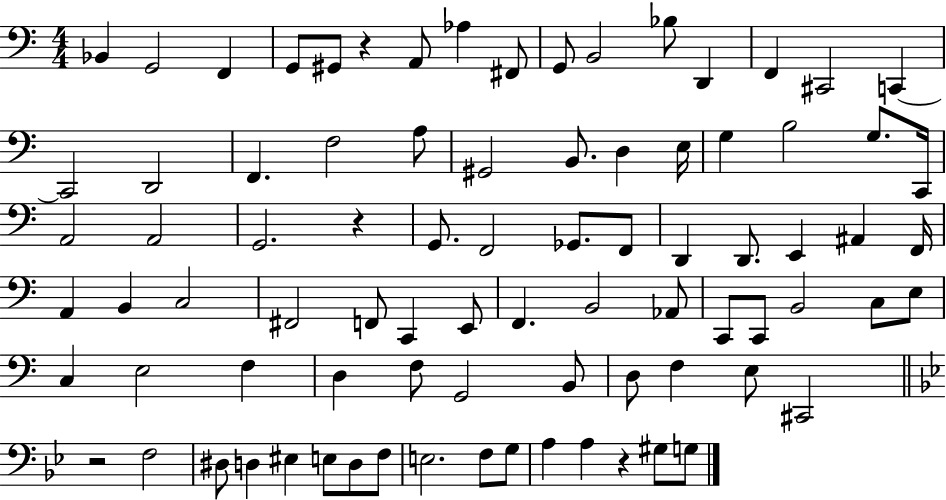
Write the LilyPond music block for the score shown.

{
  \clef bass
  \numericTimeSignature
  \time 4/4
  \key c \major
  bes,4 g,2 f,4 | g,8 gis,8 r4 a,8 aes4 fis,8 | g,8 b,2 bes8 d,4 | f,4 cis,2 c,4~ | \break c,2 d,2 | f,4. f2 a8 | gis,2 b,8. d4 e16 | g4 b2 g8. c,16 | \break a,2 a,2 | g,2. r4 | g,8. f,2 ges,8. f,8 | d,4 d,8. e,4 ais,4 f,16 | \break a,4 b,4 c2 | fis,2 f,8 c,4 e,8 | f,4. b,2 aes,8 | c,8 c,8 b,2 c8 e8 | \break c4 e2 f4 | d4 f8 g,2 b,8 | d8 f4 e8 cis,2 | \bar "||" \break \key g \minor r2 f2 | dis8 d4 eis4 e8 d8 f8 | e2. f8 g8 | a4 a4 r4 gis8 g8 | \break \bar "|."
}